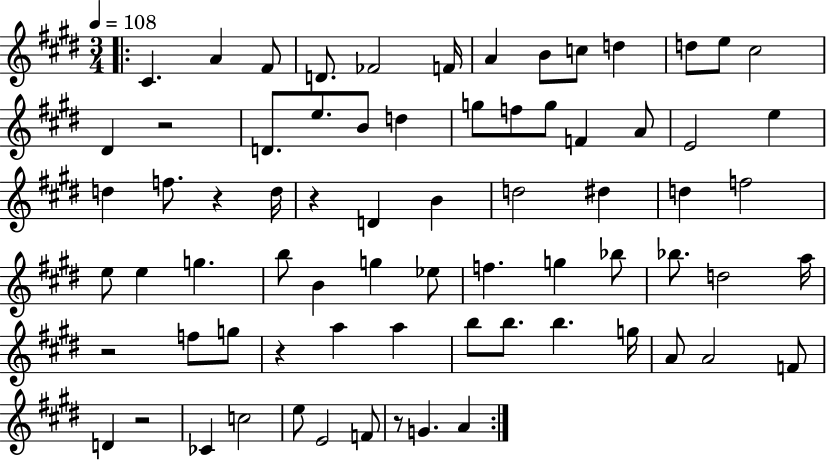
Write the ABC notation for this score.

X:1
T:
M:3/4
L:1/8
Q:1/4=108
K:E
|: C3 A2 F | =D3/2 _F4 =F/2 | A2 B =c =d2 | =d e c4 |
D2 z4 | =D3/2 e3/2 B =d2 | =g =f =g =F2 A | E4 e2 |
=d2 =f3/2 z2 =d/2 | z2 =D2 B2 | =d4 ^d2 | =d2 =f4 |
e e2 =g3 | b B2 =g2 _e | =f3 =g2 _b | _b3/2 =d4 a/2 |
z4 =f =g | z2 a2 a2 | b b3/2 b3 =g/2 | A A4 =F |
=D2 z4 | _C2 =c4 | e E4 =F | z =G3 A2 :|